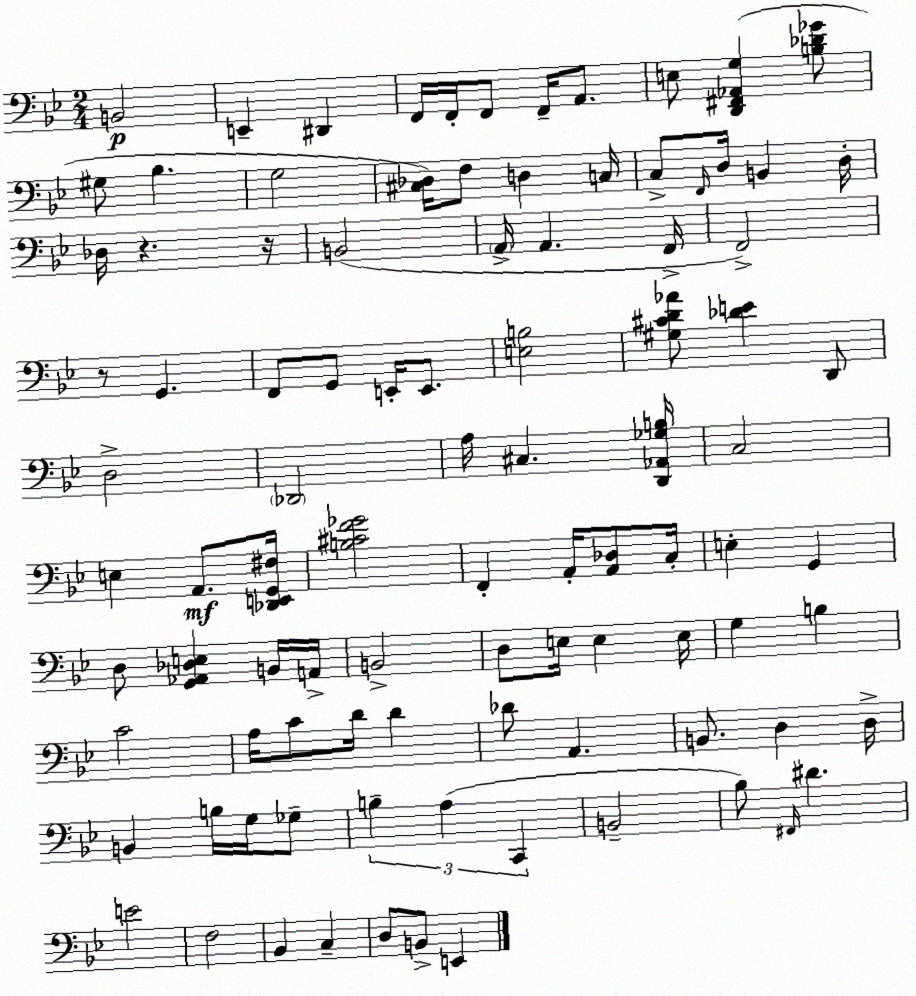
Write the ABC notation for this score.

X:1
T:
M:2/4
L:1/8
K:Gm clef=bass
!p!=B,,4 | !tenuto!=E,,2 ^D,,2 | F,,/2 .F,,/2 F,, !tenuto!F,,/2 A,,3/2 | =E, ([D,,^F,,_A,,G,]2 [=B,_D_G] |
^G, B,3 | G,4 | [^C,_D,]/2) F, =D,2 =C,/2 | !accent!C, {F,,/2} D,/2 =B,,2 .D,/2 |
_D,/2 z3 z/2 | (=B,,4 | !accent!A,,/2 A,,3 !accent!F,,/2 | !accent!F,,4) |
z G,,3 | F,, G,, .=E,,/2 =E,,3/2 | [=E,=B,]4 | [^G,^CD_A] [_D=E]2 =D,, |
!accent!D,4 | _D,,4 | A,/2 ^C,3 [D,,_A,,_G,=B,]/2 | C,4 |
=E,2 !mf!A,,3/2 [_D,,=E,,G,,^F,]/2 | [=B,^CF_G]4 | .F,,2 .A,,/2 [A,,_D,] .C,/2 | .=E,2 G,,2 |
D, [G,,_A,,_D,=E,]2 =B,,/2 !accent!=A,,/2 | !accent!=B,,4 | D, =E,/2 =E,2 =E,/2 | G,2 =B,2 |
C4 | A,/2 C D/2 D2 | _D A,,3 | =B,,3/2 D,2 !accent!D,/2 |
=B,,2 =B,/2 G,/2 !tenuto!_G, | (3!tenuto!=B,2 (A,2 C,,2 | !tenuto!=B,,4 | B,) {^F,,/2} ^D3 |
=E4 | F,4 | B,,2 !tenuto!C,2 | D, !accent!=B,, =E,,2 |]